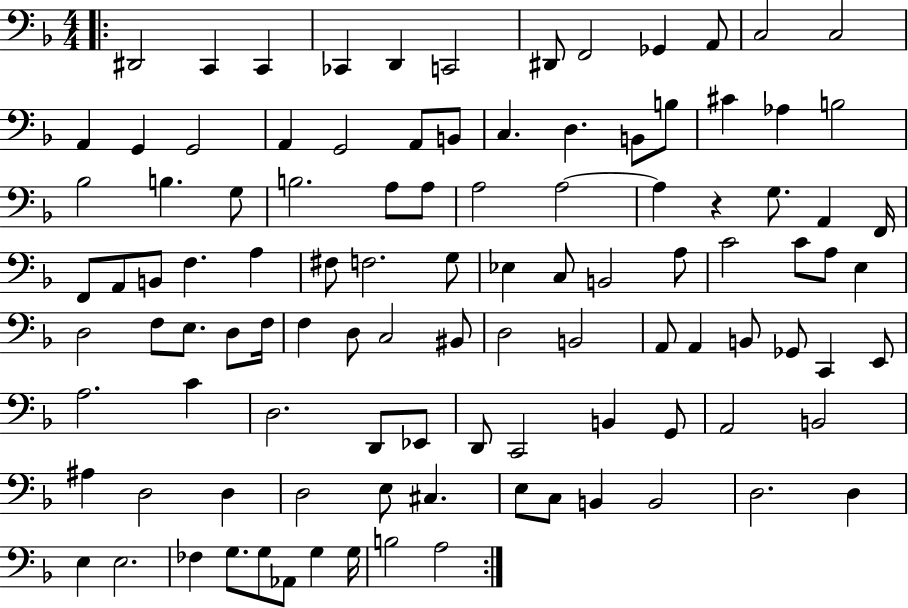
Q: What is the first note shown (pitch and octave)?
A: D#2